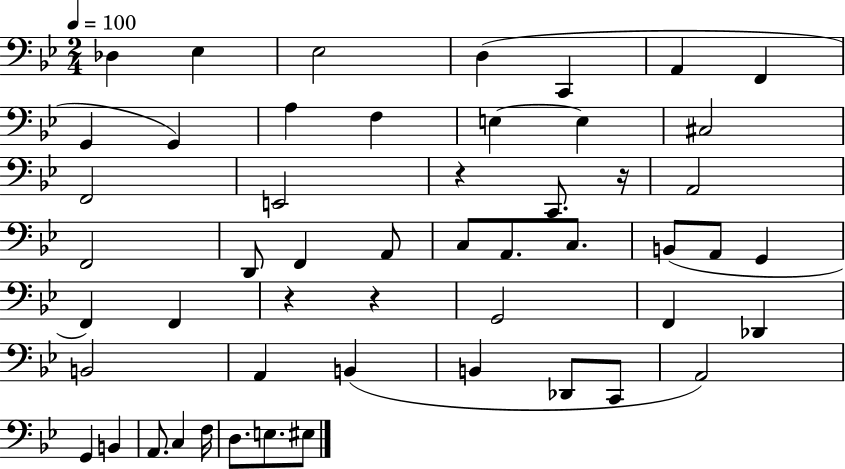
X:1
T:
M:2/4
L:1/8
Q:1/4=100
K:Bb clef=bass
_D,2 E,2 | E,4 | (D,2 C,,2 | A,,2 F,,2 |
G,,2 G,,2) | A,2 F,2 | =E,2- =E,2 | ^C,4 |
F,,4 | =E,,4 | z2 C,,3/2 z/2 | A,,4 |
F,,4 | D,, F,,2 A,, | C, A,,3/2 C,3/2 | (=B,, A,, G,,2 |
F,,2) F,,2 | z2 z2 | G,,4 | F,,2 _D,,2 |
=B,,4 | A,,2 (=B,,2 | =B,,2 _D,, C,, | A,,4) |
G,,2 =B,,2 | A,,3/2 C,2 F,/2 | D,3/2 =E,3/2 ^E, |]